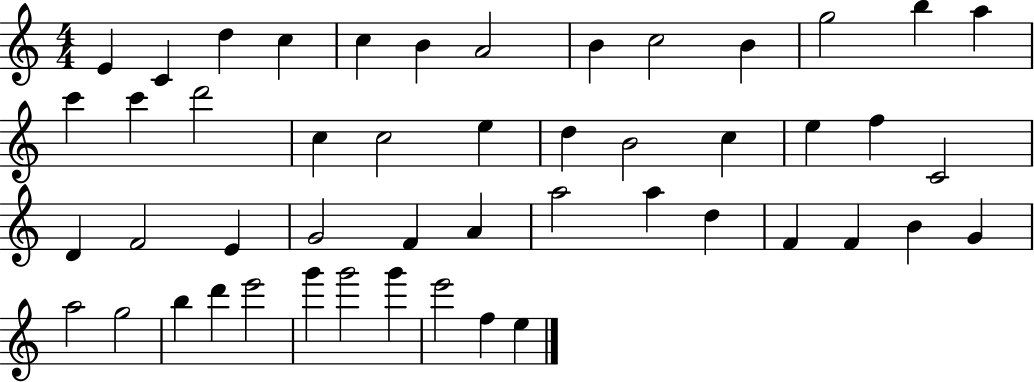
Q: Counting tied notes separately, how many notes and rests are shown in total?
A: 49